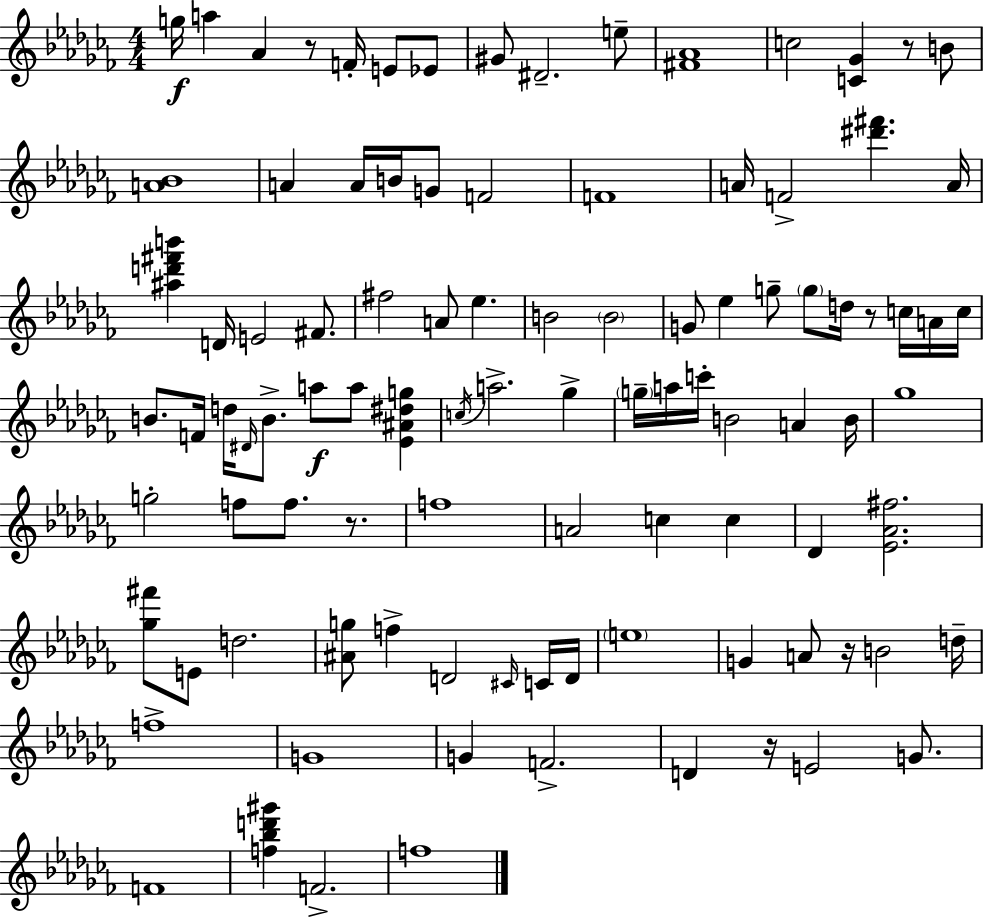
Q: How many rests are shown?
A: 6